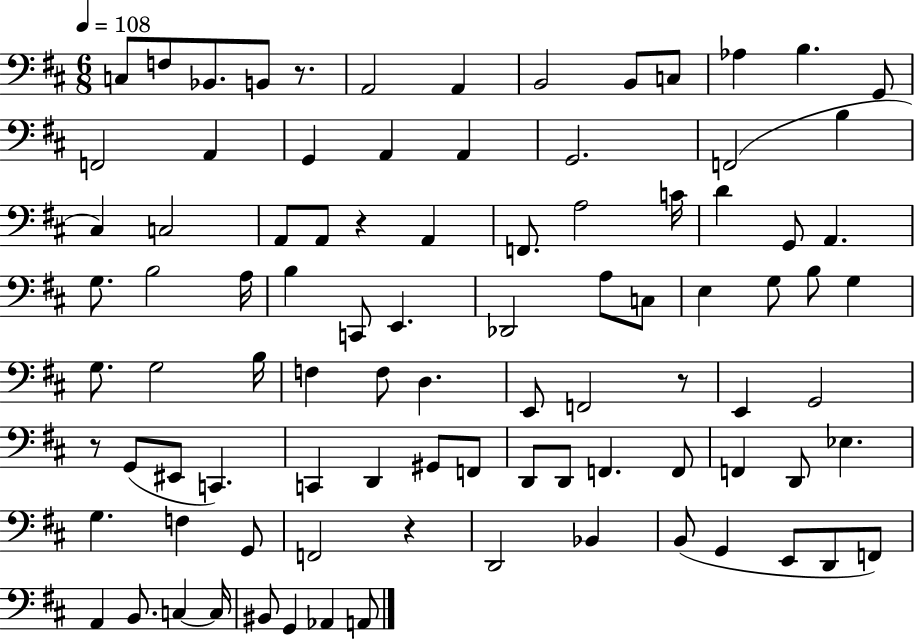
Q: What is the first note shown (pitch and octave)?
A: C3